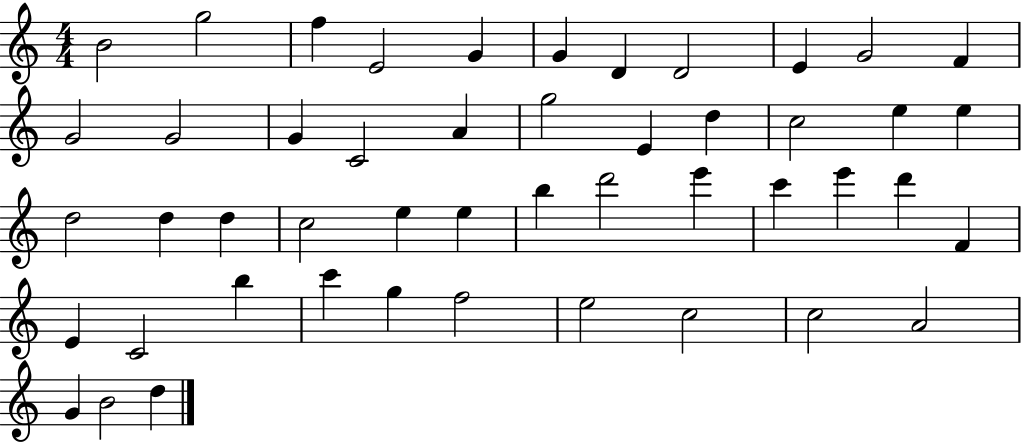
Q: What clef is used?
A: treble